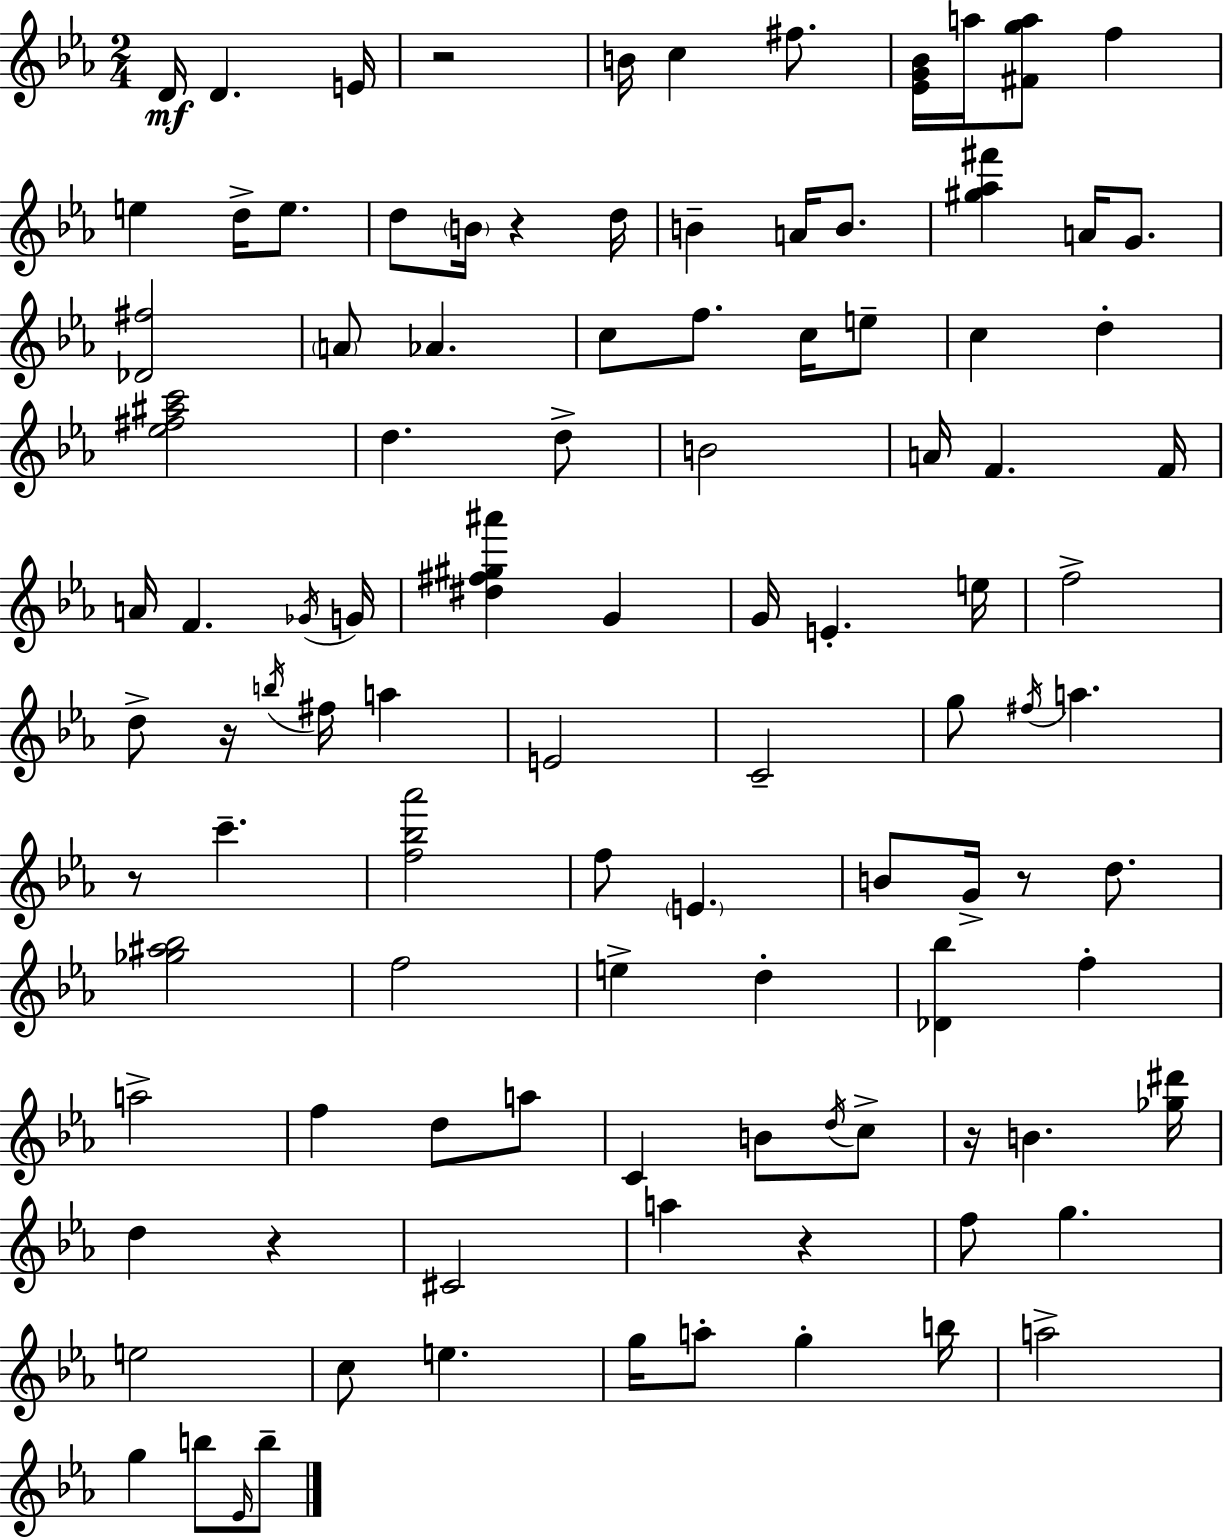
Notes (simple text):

D4/s D4/q. E4/s R/h B4/s C5/q F#5/e. [Eb4,G4,Bb4]/s A5/s [F#4,G5,A5]/e F5/q E5/q D5/s E5/e. D5/e B4/s R/q D5/s B4/q A4/s B4/e. [G#5,Ab5,F#6]/q A4/s G4/e. [Db4,F#5]/h A4/e Ab4/q. C5/e F5/e. C5/s E5/e C5/q D5/q [Eb5,F#5,A#5,C6]/h D5/q. D5/e B4/h A4/s F4/q. F4/s A4/s F4/q. {Gb4/s} G4/s [D#5,F#5,G#5,A#6]/q G4/q G4/s E4/q. E5/s F5/h D5/e R/s {B5/s} F#5/s A5/q E4/h C4/h G5/e {F#5/s} A5/q. R/e C6/q. [F5,Bb5,Ab6]/h F5/e E4/q. B4/e G4/s R/e D5/e. [Gb5,A#5,Bb5]/h F5/h E5/q D5/q [Db4,Bb5]/q F5/q A5/h F5/q D5/e A5/e C4/q B4/e {D5/s} C5/e R/s B4/q. [Gb5,D#6]/s D5/q R/q C#4/h A5/q R/q F5/e G5/q. E5/h C5/e E5/q. G5/s A5/e G5/q B5/s A5/h G5/q B5/e {Eb4/s} B5/e